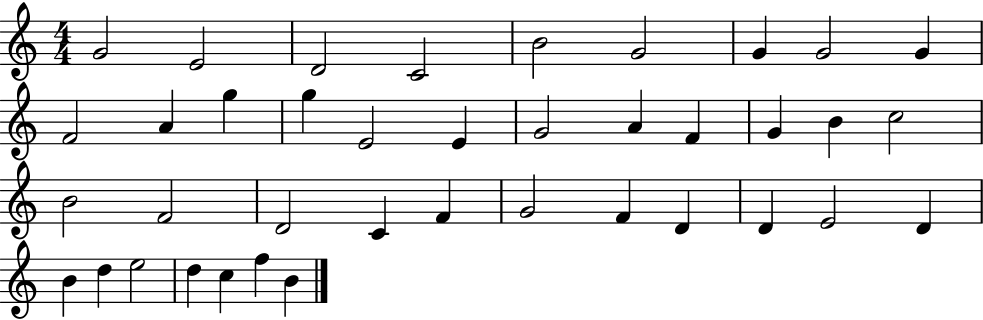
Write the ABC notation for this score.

X:1
T:
M:4/4
L:1/8
K:C
G4 E4 | D4 C4 | B4 G4 | G2 G4 G2 |
F4 A2 g2 | g2 E4 E2 | G4 A2 F2 | G2 B2 c4 |
B4 F4 | D4 C2 F2 | G4 F2 D2 | D2 E4 D2 |
B2 d2 e4 | d2 c2 f2 B2 |]